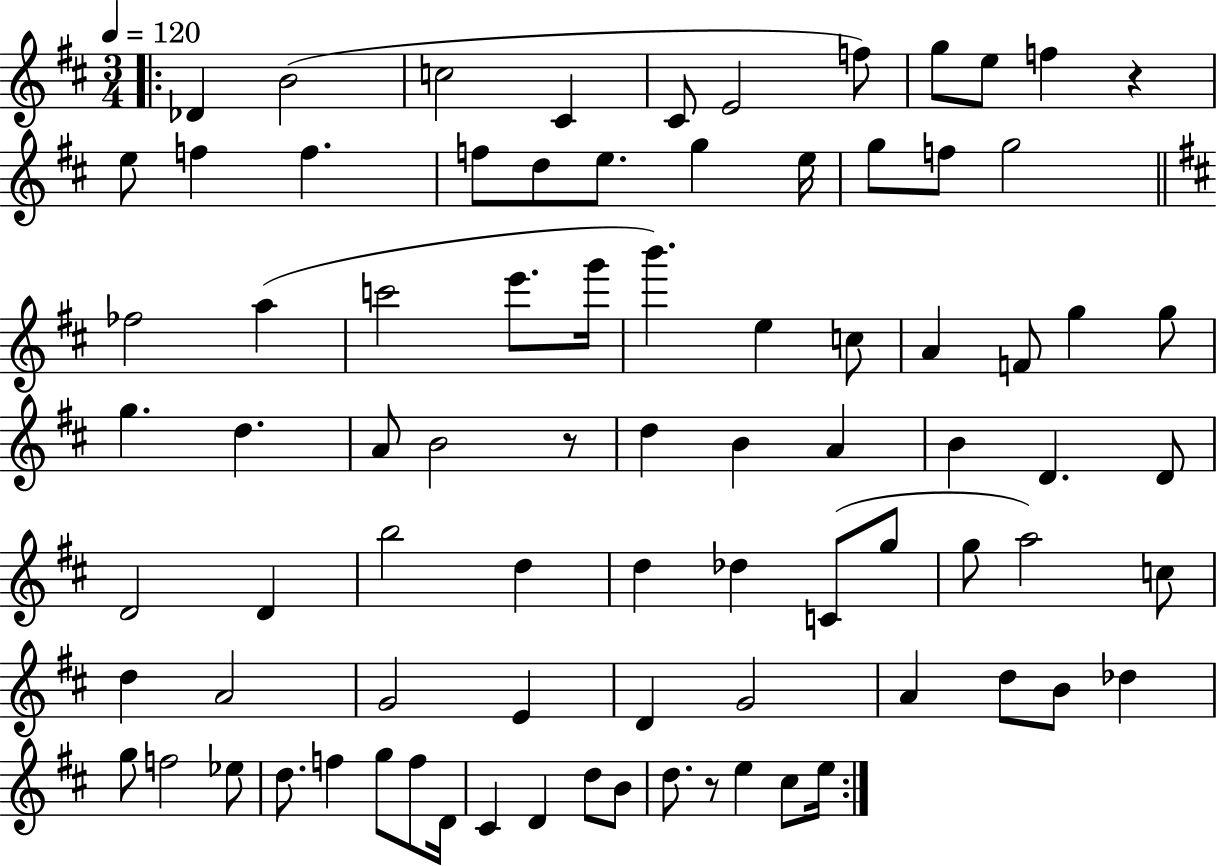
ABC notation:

X:1
T:
M:3/4
L:1/8
Q:1/4=120
K:D
|: _D2 (B4 | =c4 ^C2 | C E4 =f) | g e =f2 z2 |
e =f2 =f3 | =f d e3/2 g2 e/2 | g =f g4 ||
K:D
_f4 (a2 | =c'4 e'3/2 g'/2 | b'3) e2 =c | A2 =F g2 g |
g3 d3 | A B4 z | d2 B2 A2 | B2 D3 D |
D4 D2 | b4 d2 | d2 _d2 (=C g | g a4) =c |
d2 A4 | G4 E2 | D2 G4 | A2 d B _d2 |
g =f4 _e | d3/2 =f2 g =f D/2 | C2 D2 d B | d3/2 z e2 c e/2 :|